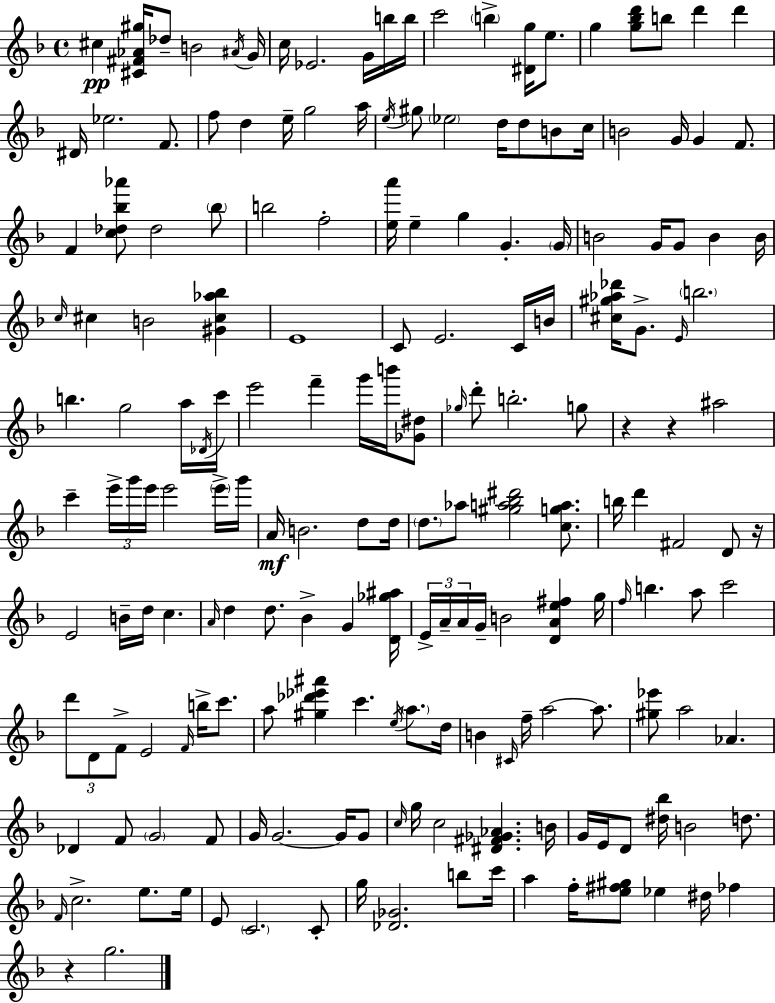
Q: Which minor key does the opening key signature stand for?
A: D minor